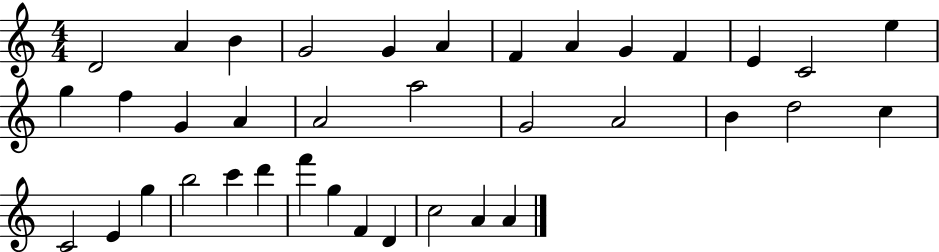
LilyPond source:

{
  \clef treble
  \numericTimeSignature
  \time 4/4
  \key c \major
  d'2 a'4 b'4 | g'2 g'4 a'4 | f'4 a'4 g'4 f'4 | e'4 c'2 e''4 | \break g''4 f''4 g'4 a'4 | a'2 a''2 | g'2 a'2 | b'4 d''2 c''4 | \break c'2 e'4 g''4 | b''2 c'''4 d'''4 | f'''4 g''4 f'4 d'4 | c''2 a'4 a'4 | \break \bar "|."
}